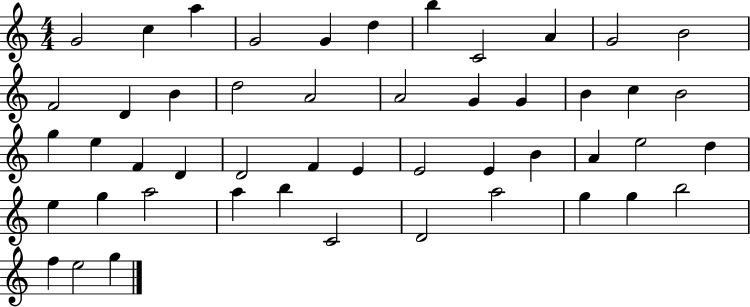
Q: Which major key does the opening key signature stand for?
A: C major